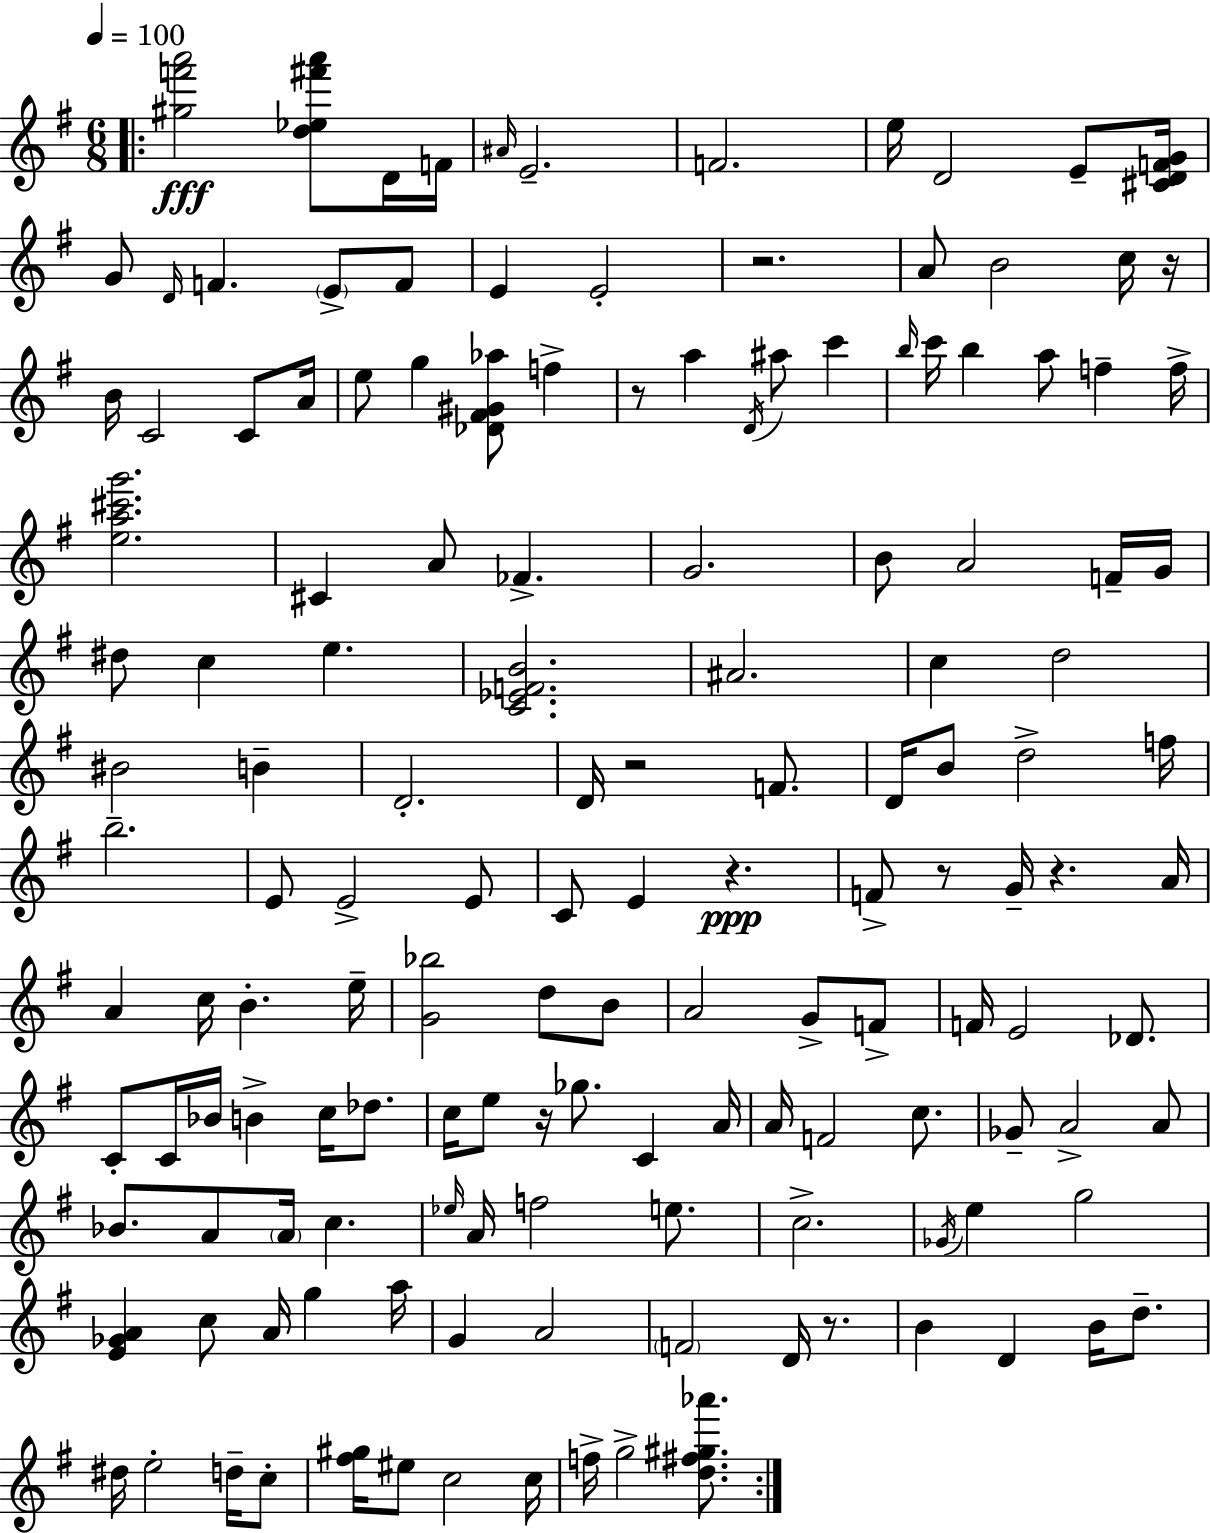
[G#5,F6,A6]/h [D5,Eb5,F#6,A6]/e D4/s F4/s {A#4/s} E4/h. F4/h. E5/s D4/h E4/e [C#4,D4,F4,G4]/s G4/e {D4/s} F4/q. E4/e F4/e E4/q E4/h R/h. A4/e B4/h C5/s R/s B4/s C4/h C4/e A4/s E5/e G5/q [Db4,F#4,G#4,Ab5]/e F5/q R/e A5/q {D4/s} A#5/e C6/q {B5/s} C6/s B5/q A5/e F5/q F5/s [E5,A5,C#6,G6]/h. C#4/q A4/e Fb4/q. G4/h. B4/e A4/h F4/s G4/s D#5/e C5/q E5/q. [C4,Eb4,F4,B4]/h. A#4/h. C5/q D5/h B#4/h B4/q D4/h. D4/s R/h F4/e. D4/s B4/e D5/h F5/s B5/h. E4/e E4/h E4/e C4/e E4/q R/q. F4/e R/e G4/s R/q. A4/s A4/q C5/s B4/q. E5/s [G4,Bb5]/h D5/e B4/e A4/h G4/e F4/e F4/s E4/h Db4/e. C4/e C4/s Bb4/s B4/q C5/s Db5/e. C5/s E5/e R/s Gb5/e. C4/q A4/s A4/s F4/h C5/e. Gb4/e A4/h A4/e Bb4/e. A4/e A4/s C5/q. {Eb5/s} A4/s F5/h E5/e. C5/h. {Gb4/s} E5/q G5/h [E4,Gb4,A4]/q C5/e A4/s G5/q A5/s G4/q A4/h F4/h D4/s R/e. B4/q D4/q B4/s D5/e. D#5/s E5/h D5/s C5/e [F#5,G#5]/s E#5/e C5/h C5/s F5/s G5/h [D5,F#5,G#5,Ab6]/e.